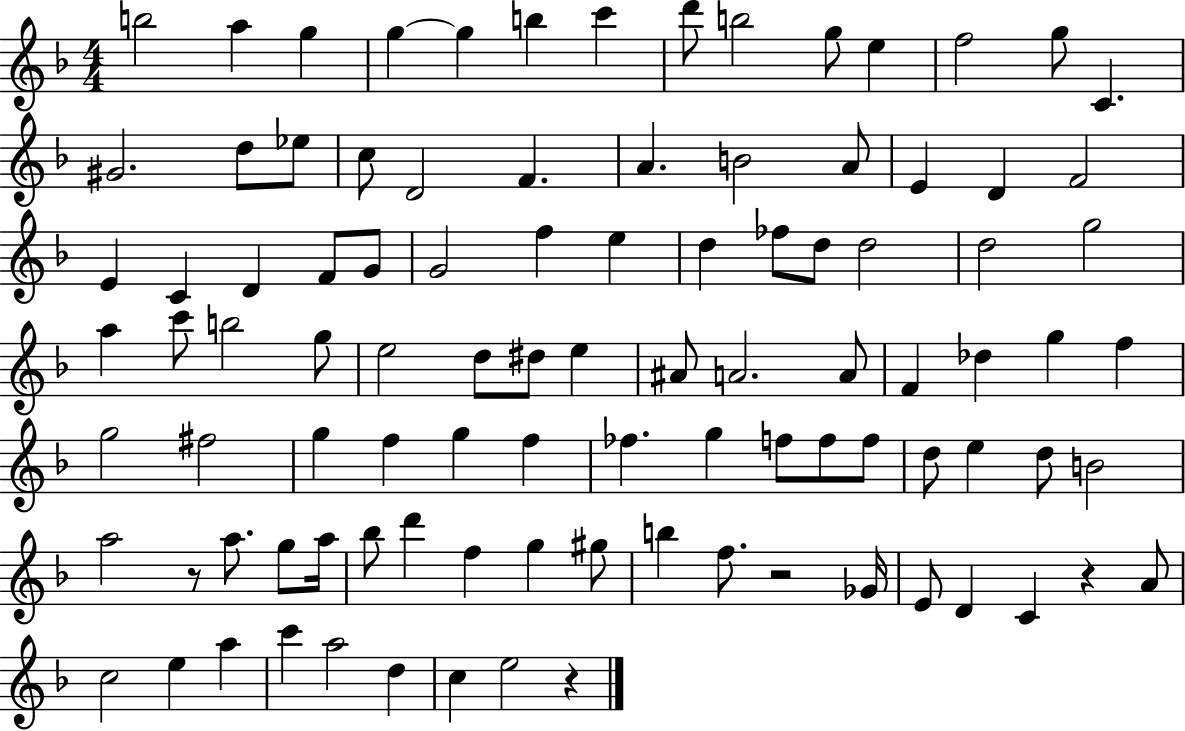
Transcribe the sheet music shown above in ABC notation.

X:1
T:
M:4/4
L:1/8
K:F
=b4 a2 g2 | g2- g2 =b2 c'2 | d' =b4 g e2 | f4 g C3 |
^G6 d _e | c D4 F3 | A3 =B4 A | E2 D2 F4 |
E2 C2 D2 F G | G4 f2 e2 | d2 _f d d4 | d4 g4 |
a2 c' =b4 g | e4 d ^d e2 | ^A =A6 =A | F2 _d2 g2 f2 |
g4 ^f4 | g2 f2 g2 f2 | _f3 g2 =f =f =f | d e2 d =B4 |
a4 z a3/2 g a/2 | b d'2 f2 g2 ^g | =b2 f3/2 z4 _G/2 | E D2 C2 z2 A |
c4 e2 a2 | c'2 a4 d2 | c2 e4 z2 |]